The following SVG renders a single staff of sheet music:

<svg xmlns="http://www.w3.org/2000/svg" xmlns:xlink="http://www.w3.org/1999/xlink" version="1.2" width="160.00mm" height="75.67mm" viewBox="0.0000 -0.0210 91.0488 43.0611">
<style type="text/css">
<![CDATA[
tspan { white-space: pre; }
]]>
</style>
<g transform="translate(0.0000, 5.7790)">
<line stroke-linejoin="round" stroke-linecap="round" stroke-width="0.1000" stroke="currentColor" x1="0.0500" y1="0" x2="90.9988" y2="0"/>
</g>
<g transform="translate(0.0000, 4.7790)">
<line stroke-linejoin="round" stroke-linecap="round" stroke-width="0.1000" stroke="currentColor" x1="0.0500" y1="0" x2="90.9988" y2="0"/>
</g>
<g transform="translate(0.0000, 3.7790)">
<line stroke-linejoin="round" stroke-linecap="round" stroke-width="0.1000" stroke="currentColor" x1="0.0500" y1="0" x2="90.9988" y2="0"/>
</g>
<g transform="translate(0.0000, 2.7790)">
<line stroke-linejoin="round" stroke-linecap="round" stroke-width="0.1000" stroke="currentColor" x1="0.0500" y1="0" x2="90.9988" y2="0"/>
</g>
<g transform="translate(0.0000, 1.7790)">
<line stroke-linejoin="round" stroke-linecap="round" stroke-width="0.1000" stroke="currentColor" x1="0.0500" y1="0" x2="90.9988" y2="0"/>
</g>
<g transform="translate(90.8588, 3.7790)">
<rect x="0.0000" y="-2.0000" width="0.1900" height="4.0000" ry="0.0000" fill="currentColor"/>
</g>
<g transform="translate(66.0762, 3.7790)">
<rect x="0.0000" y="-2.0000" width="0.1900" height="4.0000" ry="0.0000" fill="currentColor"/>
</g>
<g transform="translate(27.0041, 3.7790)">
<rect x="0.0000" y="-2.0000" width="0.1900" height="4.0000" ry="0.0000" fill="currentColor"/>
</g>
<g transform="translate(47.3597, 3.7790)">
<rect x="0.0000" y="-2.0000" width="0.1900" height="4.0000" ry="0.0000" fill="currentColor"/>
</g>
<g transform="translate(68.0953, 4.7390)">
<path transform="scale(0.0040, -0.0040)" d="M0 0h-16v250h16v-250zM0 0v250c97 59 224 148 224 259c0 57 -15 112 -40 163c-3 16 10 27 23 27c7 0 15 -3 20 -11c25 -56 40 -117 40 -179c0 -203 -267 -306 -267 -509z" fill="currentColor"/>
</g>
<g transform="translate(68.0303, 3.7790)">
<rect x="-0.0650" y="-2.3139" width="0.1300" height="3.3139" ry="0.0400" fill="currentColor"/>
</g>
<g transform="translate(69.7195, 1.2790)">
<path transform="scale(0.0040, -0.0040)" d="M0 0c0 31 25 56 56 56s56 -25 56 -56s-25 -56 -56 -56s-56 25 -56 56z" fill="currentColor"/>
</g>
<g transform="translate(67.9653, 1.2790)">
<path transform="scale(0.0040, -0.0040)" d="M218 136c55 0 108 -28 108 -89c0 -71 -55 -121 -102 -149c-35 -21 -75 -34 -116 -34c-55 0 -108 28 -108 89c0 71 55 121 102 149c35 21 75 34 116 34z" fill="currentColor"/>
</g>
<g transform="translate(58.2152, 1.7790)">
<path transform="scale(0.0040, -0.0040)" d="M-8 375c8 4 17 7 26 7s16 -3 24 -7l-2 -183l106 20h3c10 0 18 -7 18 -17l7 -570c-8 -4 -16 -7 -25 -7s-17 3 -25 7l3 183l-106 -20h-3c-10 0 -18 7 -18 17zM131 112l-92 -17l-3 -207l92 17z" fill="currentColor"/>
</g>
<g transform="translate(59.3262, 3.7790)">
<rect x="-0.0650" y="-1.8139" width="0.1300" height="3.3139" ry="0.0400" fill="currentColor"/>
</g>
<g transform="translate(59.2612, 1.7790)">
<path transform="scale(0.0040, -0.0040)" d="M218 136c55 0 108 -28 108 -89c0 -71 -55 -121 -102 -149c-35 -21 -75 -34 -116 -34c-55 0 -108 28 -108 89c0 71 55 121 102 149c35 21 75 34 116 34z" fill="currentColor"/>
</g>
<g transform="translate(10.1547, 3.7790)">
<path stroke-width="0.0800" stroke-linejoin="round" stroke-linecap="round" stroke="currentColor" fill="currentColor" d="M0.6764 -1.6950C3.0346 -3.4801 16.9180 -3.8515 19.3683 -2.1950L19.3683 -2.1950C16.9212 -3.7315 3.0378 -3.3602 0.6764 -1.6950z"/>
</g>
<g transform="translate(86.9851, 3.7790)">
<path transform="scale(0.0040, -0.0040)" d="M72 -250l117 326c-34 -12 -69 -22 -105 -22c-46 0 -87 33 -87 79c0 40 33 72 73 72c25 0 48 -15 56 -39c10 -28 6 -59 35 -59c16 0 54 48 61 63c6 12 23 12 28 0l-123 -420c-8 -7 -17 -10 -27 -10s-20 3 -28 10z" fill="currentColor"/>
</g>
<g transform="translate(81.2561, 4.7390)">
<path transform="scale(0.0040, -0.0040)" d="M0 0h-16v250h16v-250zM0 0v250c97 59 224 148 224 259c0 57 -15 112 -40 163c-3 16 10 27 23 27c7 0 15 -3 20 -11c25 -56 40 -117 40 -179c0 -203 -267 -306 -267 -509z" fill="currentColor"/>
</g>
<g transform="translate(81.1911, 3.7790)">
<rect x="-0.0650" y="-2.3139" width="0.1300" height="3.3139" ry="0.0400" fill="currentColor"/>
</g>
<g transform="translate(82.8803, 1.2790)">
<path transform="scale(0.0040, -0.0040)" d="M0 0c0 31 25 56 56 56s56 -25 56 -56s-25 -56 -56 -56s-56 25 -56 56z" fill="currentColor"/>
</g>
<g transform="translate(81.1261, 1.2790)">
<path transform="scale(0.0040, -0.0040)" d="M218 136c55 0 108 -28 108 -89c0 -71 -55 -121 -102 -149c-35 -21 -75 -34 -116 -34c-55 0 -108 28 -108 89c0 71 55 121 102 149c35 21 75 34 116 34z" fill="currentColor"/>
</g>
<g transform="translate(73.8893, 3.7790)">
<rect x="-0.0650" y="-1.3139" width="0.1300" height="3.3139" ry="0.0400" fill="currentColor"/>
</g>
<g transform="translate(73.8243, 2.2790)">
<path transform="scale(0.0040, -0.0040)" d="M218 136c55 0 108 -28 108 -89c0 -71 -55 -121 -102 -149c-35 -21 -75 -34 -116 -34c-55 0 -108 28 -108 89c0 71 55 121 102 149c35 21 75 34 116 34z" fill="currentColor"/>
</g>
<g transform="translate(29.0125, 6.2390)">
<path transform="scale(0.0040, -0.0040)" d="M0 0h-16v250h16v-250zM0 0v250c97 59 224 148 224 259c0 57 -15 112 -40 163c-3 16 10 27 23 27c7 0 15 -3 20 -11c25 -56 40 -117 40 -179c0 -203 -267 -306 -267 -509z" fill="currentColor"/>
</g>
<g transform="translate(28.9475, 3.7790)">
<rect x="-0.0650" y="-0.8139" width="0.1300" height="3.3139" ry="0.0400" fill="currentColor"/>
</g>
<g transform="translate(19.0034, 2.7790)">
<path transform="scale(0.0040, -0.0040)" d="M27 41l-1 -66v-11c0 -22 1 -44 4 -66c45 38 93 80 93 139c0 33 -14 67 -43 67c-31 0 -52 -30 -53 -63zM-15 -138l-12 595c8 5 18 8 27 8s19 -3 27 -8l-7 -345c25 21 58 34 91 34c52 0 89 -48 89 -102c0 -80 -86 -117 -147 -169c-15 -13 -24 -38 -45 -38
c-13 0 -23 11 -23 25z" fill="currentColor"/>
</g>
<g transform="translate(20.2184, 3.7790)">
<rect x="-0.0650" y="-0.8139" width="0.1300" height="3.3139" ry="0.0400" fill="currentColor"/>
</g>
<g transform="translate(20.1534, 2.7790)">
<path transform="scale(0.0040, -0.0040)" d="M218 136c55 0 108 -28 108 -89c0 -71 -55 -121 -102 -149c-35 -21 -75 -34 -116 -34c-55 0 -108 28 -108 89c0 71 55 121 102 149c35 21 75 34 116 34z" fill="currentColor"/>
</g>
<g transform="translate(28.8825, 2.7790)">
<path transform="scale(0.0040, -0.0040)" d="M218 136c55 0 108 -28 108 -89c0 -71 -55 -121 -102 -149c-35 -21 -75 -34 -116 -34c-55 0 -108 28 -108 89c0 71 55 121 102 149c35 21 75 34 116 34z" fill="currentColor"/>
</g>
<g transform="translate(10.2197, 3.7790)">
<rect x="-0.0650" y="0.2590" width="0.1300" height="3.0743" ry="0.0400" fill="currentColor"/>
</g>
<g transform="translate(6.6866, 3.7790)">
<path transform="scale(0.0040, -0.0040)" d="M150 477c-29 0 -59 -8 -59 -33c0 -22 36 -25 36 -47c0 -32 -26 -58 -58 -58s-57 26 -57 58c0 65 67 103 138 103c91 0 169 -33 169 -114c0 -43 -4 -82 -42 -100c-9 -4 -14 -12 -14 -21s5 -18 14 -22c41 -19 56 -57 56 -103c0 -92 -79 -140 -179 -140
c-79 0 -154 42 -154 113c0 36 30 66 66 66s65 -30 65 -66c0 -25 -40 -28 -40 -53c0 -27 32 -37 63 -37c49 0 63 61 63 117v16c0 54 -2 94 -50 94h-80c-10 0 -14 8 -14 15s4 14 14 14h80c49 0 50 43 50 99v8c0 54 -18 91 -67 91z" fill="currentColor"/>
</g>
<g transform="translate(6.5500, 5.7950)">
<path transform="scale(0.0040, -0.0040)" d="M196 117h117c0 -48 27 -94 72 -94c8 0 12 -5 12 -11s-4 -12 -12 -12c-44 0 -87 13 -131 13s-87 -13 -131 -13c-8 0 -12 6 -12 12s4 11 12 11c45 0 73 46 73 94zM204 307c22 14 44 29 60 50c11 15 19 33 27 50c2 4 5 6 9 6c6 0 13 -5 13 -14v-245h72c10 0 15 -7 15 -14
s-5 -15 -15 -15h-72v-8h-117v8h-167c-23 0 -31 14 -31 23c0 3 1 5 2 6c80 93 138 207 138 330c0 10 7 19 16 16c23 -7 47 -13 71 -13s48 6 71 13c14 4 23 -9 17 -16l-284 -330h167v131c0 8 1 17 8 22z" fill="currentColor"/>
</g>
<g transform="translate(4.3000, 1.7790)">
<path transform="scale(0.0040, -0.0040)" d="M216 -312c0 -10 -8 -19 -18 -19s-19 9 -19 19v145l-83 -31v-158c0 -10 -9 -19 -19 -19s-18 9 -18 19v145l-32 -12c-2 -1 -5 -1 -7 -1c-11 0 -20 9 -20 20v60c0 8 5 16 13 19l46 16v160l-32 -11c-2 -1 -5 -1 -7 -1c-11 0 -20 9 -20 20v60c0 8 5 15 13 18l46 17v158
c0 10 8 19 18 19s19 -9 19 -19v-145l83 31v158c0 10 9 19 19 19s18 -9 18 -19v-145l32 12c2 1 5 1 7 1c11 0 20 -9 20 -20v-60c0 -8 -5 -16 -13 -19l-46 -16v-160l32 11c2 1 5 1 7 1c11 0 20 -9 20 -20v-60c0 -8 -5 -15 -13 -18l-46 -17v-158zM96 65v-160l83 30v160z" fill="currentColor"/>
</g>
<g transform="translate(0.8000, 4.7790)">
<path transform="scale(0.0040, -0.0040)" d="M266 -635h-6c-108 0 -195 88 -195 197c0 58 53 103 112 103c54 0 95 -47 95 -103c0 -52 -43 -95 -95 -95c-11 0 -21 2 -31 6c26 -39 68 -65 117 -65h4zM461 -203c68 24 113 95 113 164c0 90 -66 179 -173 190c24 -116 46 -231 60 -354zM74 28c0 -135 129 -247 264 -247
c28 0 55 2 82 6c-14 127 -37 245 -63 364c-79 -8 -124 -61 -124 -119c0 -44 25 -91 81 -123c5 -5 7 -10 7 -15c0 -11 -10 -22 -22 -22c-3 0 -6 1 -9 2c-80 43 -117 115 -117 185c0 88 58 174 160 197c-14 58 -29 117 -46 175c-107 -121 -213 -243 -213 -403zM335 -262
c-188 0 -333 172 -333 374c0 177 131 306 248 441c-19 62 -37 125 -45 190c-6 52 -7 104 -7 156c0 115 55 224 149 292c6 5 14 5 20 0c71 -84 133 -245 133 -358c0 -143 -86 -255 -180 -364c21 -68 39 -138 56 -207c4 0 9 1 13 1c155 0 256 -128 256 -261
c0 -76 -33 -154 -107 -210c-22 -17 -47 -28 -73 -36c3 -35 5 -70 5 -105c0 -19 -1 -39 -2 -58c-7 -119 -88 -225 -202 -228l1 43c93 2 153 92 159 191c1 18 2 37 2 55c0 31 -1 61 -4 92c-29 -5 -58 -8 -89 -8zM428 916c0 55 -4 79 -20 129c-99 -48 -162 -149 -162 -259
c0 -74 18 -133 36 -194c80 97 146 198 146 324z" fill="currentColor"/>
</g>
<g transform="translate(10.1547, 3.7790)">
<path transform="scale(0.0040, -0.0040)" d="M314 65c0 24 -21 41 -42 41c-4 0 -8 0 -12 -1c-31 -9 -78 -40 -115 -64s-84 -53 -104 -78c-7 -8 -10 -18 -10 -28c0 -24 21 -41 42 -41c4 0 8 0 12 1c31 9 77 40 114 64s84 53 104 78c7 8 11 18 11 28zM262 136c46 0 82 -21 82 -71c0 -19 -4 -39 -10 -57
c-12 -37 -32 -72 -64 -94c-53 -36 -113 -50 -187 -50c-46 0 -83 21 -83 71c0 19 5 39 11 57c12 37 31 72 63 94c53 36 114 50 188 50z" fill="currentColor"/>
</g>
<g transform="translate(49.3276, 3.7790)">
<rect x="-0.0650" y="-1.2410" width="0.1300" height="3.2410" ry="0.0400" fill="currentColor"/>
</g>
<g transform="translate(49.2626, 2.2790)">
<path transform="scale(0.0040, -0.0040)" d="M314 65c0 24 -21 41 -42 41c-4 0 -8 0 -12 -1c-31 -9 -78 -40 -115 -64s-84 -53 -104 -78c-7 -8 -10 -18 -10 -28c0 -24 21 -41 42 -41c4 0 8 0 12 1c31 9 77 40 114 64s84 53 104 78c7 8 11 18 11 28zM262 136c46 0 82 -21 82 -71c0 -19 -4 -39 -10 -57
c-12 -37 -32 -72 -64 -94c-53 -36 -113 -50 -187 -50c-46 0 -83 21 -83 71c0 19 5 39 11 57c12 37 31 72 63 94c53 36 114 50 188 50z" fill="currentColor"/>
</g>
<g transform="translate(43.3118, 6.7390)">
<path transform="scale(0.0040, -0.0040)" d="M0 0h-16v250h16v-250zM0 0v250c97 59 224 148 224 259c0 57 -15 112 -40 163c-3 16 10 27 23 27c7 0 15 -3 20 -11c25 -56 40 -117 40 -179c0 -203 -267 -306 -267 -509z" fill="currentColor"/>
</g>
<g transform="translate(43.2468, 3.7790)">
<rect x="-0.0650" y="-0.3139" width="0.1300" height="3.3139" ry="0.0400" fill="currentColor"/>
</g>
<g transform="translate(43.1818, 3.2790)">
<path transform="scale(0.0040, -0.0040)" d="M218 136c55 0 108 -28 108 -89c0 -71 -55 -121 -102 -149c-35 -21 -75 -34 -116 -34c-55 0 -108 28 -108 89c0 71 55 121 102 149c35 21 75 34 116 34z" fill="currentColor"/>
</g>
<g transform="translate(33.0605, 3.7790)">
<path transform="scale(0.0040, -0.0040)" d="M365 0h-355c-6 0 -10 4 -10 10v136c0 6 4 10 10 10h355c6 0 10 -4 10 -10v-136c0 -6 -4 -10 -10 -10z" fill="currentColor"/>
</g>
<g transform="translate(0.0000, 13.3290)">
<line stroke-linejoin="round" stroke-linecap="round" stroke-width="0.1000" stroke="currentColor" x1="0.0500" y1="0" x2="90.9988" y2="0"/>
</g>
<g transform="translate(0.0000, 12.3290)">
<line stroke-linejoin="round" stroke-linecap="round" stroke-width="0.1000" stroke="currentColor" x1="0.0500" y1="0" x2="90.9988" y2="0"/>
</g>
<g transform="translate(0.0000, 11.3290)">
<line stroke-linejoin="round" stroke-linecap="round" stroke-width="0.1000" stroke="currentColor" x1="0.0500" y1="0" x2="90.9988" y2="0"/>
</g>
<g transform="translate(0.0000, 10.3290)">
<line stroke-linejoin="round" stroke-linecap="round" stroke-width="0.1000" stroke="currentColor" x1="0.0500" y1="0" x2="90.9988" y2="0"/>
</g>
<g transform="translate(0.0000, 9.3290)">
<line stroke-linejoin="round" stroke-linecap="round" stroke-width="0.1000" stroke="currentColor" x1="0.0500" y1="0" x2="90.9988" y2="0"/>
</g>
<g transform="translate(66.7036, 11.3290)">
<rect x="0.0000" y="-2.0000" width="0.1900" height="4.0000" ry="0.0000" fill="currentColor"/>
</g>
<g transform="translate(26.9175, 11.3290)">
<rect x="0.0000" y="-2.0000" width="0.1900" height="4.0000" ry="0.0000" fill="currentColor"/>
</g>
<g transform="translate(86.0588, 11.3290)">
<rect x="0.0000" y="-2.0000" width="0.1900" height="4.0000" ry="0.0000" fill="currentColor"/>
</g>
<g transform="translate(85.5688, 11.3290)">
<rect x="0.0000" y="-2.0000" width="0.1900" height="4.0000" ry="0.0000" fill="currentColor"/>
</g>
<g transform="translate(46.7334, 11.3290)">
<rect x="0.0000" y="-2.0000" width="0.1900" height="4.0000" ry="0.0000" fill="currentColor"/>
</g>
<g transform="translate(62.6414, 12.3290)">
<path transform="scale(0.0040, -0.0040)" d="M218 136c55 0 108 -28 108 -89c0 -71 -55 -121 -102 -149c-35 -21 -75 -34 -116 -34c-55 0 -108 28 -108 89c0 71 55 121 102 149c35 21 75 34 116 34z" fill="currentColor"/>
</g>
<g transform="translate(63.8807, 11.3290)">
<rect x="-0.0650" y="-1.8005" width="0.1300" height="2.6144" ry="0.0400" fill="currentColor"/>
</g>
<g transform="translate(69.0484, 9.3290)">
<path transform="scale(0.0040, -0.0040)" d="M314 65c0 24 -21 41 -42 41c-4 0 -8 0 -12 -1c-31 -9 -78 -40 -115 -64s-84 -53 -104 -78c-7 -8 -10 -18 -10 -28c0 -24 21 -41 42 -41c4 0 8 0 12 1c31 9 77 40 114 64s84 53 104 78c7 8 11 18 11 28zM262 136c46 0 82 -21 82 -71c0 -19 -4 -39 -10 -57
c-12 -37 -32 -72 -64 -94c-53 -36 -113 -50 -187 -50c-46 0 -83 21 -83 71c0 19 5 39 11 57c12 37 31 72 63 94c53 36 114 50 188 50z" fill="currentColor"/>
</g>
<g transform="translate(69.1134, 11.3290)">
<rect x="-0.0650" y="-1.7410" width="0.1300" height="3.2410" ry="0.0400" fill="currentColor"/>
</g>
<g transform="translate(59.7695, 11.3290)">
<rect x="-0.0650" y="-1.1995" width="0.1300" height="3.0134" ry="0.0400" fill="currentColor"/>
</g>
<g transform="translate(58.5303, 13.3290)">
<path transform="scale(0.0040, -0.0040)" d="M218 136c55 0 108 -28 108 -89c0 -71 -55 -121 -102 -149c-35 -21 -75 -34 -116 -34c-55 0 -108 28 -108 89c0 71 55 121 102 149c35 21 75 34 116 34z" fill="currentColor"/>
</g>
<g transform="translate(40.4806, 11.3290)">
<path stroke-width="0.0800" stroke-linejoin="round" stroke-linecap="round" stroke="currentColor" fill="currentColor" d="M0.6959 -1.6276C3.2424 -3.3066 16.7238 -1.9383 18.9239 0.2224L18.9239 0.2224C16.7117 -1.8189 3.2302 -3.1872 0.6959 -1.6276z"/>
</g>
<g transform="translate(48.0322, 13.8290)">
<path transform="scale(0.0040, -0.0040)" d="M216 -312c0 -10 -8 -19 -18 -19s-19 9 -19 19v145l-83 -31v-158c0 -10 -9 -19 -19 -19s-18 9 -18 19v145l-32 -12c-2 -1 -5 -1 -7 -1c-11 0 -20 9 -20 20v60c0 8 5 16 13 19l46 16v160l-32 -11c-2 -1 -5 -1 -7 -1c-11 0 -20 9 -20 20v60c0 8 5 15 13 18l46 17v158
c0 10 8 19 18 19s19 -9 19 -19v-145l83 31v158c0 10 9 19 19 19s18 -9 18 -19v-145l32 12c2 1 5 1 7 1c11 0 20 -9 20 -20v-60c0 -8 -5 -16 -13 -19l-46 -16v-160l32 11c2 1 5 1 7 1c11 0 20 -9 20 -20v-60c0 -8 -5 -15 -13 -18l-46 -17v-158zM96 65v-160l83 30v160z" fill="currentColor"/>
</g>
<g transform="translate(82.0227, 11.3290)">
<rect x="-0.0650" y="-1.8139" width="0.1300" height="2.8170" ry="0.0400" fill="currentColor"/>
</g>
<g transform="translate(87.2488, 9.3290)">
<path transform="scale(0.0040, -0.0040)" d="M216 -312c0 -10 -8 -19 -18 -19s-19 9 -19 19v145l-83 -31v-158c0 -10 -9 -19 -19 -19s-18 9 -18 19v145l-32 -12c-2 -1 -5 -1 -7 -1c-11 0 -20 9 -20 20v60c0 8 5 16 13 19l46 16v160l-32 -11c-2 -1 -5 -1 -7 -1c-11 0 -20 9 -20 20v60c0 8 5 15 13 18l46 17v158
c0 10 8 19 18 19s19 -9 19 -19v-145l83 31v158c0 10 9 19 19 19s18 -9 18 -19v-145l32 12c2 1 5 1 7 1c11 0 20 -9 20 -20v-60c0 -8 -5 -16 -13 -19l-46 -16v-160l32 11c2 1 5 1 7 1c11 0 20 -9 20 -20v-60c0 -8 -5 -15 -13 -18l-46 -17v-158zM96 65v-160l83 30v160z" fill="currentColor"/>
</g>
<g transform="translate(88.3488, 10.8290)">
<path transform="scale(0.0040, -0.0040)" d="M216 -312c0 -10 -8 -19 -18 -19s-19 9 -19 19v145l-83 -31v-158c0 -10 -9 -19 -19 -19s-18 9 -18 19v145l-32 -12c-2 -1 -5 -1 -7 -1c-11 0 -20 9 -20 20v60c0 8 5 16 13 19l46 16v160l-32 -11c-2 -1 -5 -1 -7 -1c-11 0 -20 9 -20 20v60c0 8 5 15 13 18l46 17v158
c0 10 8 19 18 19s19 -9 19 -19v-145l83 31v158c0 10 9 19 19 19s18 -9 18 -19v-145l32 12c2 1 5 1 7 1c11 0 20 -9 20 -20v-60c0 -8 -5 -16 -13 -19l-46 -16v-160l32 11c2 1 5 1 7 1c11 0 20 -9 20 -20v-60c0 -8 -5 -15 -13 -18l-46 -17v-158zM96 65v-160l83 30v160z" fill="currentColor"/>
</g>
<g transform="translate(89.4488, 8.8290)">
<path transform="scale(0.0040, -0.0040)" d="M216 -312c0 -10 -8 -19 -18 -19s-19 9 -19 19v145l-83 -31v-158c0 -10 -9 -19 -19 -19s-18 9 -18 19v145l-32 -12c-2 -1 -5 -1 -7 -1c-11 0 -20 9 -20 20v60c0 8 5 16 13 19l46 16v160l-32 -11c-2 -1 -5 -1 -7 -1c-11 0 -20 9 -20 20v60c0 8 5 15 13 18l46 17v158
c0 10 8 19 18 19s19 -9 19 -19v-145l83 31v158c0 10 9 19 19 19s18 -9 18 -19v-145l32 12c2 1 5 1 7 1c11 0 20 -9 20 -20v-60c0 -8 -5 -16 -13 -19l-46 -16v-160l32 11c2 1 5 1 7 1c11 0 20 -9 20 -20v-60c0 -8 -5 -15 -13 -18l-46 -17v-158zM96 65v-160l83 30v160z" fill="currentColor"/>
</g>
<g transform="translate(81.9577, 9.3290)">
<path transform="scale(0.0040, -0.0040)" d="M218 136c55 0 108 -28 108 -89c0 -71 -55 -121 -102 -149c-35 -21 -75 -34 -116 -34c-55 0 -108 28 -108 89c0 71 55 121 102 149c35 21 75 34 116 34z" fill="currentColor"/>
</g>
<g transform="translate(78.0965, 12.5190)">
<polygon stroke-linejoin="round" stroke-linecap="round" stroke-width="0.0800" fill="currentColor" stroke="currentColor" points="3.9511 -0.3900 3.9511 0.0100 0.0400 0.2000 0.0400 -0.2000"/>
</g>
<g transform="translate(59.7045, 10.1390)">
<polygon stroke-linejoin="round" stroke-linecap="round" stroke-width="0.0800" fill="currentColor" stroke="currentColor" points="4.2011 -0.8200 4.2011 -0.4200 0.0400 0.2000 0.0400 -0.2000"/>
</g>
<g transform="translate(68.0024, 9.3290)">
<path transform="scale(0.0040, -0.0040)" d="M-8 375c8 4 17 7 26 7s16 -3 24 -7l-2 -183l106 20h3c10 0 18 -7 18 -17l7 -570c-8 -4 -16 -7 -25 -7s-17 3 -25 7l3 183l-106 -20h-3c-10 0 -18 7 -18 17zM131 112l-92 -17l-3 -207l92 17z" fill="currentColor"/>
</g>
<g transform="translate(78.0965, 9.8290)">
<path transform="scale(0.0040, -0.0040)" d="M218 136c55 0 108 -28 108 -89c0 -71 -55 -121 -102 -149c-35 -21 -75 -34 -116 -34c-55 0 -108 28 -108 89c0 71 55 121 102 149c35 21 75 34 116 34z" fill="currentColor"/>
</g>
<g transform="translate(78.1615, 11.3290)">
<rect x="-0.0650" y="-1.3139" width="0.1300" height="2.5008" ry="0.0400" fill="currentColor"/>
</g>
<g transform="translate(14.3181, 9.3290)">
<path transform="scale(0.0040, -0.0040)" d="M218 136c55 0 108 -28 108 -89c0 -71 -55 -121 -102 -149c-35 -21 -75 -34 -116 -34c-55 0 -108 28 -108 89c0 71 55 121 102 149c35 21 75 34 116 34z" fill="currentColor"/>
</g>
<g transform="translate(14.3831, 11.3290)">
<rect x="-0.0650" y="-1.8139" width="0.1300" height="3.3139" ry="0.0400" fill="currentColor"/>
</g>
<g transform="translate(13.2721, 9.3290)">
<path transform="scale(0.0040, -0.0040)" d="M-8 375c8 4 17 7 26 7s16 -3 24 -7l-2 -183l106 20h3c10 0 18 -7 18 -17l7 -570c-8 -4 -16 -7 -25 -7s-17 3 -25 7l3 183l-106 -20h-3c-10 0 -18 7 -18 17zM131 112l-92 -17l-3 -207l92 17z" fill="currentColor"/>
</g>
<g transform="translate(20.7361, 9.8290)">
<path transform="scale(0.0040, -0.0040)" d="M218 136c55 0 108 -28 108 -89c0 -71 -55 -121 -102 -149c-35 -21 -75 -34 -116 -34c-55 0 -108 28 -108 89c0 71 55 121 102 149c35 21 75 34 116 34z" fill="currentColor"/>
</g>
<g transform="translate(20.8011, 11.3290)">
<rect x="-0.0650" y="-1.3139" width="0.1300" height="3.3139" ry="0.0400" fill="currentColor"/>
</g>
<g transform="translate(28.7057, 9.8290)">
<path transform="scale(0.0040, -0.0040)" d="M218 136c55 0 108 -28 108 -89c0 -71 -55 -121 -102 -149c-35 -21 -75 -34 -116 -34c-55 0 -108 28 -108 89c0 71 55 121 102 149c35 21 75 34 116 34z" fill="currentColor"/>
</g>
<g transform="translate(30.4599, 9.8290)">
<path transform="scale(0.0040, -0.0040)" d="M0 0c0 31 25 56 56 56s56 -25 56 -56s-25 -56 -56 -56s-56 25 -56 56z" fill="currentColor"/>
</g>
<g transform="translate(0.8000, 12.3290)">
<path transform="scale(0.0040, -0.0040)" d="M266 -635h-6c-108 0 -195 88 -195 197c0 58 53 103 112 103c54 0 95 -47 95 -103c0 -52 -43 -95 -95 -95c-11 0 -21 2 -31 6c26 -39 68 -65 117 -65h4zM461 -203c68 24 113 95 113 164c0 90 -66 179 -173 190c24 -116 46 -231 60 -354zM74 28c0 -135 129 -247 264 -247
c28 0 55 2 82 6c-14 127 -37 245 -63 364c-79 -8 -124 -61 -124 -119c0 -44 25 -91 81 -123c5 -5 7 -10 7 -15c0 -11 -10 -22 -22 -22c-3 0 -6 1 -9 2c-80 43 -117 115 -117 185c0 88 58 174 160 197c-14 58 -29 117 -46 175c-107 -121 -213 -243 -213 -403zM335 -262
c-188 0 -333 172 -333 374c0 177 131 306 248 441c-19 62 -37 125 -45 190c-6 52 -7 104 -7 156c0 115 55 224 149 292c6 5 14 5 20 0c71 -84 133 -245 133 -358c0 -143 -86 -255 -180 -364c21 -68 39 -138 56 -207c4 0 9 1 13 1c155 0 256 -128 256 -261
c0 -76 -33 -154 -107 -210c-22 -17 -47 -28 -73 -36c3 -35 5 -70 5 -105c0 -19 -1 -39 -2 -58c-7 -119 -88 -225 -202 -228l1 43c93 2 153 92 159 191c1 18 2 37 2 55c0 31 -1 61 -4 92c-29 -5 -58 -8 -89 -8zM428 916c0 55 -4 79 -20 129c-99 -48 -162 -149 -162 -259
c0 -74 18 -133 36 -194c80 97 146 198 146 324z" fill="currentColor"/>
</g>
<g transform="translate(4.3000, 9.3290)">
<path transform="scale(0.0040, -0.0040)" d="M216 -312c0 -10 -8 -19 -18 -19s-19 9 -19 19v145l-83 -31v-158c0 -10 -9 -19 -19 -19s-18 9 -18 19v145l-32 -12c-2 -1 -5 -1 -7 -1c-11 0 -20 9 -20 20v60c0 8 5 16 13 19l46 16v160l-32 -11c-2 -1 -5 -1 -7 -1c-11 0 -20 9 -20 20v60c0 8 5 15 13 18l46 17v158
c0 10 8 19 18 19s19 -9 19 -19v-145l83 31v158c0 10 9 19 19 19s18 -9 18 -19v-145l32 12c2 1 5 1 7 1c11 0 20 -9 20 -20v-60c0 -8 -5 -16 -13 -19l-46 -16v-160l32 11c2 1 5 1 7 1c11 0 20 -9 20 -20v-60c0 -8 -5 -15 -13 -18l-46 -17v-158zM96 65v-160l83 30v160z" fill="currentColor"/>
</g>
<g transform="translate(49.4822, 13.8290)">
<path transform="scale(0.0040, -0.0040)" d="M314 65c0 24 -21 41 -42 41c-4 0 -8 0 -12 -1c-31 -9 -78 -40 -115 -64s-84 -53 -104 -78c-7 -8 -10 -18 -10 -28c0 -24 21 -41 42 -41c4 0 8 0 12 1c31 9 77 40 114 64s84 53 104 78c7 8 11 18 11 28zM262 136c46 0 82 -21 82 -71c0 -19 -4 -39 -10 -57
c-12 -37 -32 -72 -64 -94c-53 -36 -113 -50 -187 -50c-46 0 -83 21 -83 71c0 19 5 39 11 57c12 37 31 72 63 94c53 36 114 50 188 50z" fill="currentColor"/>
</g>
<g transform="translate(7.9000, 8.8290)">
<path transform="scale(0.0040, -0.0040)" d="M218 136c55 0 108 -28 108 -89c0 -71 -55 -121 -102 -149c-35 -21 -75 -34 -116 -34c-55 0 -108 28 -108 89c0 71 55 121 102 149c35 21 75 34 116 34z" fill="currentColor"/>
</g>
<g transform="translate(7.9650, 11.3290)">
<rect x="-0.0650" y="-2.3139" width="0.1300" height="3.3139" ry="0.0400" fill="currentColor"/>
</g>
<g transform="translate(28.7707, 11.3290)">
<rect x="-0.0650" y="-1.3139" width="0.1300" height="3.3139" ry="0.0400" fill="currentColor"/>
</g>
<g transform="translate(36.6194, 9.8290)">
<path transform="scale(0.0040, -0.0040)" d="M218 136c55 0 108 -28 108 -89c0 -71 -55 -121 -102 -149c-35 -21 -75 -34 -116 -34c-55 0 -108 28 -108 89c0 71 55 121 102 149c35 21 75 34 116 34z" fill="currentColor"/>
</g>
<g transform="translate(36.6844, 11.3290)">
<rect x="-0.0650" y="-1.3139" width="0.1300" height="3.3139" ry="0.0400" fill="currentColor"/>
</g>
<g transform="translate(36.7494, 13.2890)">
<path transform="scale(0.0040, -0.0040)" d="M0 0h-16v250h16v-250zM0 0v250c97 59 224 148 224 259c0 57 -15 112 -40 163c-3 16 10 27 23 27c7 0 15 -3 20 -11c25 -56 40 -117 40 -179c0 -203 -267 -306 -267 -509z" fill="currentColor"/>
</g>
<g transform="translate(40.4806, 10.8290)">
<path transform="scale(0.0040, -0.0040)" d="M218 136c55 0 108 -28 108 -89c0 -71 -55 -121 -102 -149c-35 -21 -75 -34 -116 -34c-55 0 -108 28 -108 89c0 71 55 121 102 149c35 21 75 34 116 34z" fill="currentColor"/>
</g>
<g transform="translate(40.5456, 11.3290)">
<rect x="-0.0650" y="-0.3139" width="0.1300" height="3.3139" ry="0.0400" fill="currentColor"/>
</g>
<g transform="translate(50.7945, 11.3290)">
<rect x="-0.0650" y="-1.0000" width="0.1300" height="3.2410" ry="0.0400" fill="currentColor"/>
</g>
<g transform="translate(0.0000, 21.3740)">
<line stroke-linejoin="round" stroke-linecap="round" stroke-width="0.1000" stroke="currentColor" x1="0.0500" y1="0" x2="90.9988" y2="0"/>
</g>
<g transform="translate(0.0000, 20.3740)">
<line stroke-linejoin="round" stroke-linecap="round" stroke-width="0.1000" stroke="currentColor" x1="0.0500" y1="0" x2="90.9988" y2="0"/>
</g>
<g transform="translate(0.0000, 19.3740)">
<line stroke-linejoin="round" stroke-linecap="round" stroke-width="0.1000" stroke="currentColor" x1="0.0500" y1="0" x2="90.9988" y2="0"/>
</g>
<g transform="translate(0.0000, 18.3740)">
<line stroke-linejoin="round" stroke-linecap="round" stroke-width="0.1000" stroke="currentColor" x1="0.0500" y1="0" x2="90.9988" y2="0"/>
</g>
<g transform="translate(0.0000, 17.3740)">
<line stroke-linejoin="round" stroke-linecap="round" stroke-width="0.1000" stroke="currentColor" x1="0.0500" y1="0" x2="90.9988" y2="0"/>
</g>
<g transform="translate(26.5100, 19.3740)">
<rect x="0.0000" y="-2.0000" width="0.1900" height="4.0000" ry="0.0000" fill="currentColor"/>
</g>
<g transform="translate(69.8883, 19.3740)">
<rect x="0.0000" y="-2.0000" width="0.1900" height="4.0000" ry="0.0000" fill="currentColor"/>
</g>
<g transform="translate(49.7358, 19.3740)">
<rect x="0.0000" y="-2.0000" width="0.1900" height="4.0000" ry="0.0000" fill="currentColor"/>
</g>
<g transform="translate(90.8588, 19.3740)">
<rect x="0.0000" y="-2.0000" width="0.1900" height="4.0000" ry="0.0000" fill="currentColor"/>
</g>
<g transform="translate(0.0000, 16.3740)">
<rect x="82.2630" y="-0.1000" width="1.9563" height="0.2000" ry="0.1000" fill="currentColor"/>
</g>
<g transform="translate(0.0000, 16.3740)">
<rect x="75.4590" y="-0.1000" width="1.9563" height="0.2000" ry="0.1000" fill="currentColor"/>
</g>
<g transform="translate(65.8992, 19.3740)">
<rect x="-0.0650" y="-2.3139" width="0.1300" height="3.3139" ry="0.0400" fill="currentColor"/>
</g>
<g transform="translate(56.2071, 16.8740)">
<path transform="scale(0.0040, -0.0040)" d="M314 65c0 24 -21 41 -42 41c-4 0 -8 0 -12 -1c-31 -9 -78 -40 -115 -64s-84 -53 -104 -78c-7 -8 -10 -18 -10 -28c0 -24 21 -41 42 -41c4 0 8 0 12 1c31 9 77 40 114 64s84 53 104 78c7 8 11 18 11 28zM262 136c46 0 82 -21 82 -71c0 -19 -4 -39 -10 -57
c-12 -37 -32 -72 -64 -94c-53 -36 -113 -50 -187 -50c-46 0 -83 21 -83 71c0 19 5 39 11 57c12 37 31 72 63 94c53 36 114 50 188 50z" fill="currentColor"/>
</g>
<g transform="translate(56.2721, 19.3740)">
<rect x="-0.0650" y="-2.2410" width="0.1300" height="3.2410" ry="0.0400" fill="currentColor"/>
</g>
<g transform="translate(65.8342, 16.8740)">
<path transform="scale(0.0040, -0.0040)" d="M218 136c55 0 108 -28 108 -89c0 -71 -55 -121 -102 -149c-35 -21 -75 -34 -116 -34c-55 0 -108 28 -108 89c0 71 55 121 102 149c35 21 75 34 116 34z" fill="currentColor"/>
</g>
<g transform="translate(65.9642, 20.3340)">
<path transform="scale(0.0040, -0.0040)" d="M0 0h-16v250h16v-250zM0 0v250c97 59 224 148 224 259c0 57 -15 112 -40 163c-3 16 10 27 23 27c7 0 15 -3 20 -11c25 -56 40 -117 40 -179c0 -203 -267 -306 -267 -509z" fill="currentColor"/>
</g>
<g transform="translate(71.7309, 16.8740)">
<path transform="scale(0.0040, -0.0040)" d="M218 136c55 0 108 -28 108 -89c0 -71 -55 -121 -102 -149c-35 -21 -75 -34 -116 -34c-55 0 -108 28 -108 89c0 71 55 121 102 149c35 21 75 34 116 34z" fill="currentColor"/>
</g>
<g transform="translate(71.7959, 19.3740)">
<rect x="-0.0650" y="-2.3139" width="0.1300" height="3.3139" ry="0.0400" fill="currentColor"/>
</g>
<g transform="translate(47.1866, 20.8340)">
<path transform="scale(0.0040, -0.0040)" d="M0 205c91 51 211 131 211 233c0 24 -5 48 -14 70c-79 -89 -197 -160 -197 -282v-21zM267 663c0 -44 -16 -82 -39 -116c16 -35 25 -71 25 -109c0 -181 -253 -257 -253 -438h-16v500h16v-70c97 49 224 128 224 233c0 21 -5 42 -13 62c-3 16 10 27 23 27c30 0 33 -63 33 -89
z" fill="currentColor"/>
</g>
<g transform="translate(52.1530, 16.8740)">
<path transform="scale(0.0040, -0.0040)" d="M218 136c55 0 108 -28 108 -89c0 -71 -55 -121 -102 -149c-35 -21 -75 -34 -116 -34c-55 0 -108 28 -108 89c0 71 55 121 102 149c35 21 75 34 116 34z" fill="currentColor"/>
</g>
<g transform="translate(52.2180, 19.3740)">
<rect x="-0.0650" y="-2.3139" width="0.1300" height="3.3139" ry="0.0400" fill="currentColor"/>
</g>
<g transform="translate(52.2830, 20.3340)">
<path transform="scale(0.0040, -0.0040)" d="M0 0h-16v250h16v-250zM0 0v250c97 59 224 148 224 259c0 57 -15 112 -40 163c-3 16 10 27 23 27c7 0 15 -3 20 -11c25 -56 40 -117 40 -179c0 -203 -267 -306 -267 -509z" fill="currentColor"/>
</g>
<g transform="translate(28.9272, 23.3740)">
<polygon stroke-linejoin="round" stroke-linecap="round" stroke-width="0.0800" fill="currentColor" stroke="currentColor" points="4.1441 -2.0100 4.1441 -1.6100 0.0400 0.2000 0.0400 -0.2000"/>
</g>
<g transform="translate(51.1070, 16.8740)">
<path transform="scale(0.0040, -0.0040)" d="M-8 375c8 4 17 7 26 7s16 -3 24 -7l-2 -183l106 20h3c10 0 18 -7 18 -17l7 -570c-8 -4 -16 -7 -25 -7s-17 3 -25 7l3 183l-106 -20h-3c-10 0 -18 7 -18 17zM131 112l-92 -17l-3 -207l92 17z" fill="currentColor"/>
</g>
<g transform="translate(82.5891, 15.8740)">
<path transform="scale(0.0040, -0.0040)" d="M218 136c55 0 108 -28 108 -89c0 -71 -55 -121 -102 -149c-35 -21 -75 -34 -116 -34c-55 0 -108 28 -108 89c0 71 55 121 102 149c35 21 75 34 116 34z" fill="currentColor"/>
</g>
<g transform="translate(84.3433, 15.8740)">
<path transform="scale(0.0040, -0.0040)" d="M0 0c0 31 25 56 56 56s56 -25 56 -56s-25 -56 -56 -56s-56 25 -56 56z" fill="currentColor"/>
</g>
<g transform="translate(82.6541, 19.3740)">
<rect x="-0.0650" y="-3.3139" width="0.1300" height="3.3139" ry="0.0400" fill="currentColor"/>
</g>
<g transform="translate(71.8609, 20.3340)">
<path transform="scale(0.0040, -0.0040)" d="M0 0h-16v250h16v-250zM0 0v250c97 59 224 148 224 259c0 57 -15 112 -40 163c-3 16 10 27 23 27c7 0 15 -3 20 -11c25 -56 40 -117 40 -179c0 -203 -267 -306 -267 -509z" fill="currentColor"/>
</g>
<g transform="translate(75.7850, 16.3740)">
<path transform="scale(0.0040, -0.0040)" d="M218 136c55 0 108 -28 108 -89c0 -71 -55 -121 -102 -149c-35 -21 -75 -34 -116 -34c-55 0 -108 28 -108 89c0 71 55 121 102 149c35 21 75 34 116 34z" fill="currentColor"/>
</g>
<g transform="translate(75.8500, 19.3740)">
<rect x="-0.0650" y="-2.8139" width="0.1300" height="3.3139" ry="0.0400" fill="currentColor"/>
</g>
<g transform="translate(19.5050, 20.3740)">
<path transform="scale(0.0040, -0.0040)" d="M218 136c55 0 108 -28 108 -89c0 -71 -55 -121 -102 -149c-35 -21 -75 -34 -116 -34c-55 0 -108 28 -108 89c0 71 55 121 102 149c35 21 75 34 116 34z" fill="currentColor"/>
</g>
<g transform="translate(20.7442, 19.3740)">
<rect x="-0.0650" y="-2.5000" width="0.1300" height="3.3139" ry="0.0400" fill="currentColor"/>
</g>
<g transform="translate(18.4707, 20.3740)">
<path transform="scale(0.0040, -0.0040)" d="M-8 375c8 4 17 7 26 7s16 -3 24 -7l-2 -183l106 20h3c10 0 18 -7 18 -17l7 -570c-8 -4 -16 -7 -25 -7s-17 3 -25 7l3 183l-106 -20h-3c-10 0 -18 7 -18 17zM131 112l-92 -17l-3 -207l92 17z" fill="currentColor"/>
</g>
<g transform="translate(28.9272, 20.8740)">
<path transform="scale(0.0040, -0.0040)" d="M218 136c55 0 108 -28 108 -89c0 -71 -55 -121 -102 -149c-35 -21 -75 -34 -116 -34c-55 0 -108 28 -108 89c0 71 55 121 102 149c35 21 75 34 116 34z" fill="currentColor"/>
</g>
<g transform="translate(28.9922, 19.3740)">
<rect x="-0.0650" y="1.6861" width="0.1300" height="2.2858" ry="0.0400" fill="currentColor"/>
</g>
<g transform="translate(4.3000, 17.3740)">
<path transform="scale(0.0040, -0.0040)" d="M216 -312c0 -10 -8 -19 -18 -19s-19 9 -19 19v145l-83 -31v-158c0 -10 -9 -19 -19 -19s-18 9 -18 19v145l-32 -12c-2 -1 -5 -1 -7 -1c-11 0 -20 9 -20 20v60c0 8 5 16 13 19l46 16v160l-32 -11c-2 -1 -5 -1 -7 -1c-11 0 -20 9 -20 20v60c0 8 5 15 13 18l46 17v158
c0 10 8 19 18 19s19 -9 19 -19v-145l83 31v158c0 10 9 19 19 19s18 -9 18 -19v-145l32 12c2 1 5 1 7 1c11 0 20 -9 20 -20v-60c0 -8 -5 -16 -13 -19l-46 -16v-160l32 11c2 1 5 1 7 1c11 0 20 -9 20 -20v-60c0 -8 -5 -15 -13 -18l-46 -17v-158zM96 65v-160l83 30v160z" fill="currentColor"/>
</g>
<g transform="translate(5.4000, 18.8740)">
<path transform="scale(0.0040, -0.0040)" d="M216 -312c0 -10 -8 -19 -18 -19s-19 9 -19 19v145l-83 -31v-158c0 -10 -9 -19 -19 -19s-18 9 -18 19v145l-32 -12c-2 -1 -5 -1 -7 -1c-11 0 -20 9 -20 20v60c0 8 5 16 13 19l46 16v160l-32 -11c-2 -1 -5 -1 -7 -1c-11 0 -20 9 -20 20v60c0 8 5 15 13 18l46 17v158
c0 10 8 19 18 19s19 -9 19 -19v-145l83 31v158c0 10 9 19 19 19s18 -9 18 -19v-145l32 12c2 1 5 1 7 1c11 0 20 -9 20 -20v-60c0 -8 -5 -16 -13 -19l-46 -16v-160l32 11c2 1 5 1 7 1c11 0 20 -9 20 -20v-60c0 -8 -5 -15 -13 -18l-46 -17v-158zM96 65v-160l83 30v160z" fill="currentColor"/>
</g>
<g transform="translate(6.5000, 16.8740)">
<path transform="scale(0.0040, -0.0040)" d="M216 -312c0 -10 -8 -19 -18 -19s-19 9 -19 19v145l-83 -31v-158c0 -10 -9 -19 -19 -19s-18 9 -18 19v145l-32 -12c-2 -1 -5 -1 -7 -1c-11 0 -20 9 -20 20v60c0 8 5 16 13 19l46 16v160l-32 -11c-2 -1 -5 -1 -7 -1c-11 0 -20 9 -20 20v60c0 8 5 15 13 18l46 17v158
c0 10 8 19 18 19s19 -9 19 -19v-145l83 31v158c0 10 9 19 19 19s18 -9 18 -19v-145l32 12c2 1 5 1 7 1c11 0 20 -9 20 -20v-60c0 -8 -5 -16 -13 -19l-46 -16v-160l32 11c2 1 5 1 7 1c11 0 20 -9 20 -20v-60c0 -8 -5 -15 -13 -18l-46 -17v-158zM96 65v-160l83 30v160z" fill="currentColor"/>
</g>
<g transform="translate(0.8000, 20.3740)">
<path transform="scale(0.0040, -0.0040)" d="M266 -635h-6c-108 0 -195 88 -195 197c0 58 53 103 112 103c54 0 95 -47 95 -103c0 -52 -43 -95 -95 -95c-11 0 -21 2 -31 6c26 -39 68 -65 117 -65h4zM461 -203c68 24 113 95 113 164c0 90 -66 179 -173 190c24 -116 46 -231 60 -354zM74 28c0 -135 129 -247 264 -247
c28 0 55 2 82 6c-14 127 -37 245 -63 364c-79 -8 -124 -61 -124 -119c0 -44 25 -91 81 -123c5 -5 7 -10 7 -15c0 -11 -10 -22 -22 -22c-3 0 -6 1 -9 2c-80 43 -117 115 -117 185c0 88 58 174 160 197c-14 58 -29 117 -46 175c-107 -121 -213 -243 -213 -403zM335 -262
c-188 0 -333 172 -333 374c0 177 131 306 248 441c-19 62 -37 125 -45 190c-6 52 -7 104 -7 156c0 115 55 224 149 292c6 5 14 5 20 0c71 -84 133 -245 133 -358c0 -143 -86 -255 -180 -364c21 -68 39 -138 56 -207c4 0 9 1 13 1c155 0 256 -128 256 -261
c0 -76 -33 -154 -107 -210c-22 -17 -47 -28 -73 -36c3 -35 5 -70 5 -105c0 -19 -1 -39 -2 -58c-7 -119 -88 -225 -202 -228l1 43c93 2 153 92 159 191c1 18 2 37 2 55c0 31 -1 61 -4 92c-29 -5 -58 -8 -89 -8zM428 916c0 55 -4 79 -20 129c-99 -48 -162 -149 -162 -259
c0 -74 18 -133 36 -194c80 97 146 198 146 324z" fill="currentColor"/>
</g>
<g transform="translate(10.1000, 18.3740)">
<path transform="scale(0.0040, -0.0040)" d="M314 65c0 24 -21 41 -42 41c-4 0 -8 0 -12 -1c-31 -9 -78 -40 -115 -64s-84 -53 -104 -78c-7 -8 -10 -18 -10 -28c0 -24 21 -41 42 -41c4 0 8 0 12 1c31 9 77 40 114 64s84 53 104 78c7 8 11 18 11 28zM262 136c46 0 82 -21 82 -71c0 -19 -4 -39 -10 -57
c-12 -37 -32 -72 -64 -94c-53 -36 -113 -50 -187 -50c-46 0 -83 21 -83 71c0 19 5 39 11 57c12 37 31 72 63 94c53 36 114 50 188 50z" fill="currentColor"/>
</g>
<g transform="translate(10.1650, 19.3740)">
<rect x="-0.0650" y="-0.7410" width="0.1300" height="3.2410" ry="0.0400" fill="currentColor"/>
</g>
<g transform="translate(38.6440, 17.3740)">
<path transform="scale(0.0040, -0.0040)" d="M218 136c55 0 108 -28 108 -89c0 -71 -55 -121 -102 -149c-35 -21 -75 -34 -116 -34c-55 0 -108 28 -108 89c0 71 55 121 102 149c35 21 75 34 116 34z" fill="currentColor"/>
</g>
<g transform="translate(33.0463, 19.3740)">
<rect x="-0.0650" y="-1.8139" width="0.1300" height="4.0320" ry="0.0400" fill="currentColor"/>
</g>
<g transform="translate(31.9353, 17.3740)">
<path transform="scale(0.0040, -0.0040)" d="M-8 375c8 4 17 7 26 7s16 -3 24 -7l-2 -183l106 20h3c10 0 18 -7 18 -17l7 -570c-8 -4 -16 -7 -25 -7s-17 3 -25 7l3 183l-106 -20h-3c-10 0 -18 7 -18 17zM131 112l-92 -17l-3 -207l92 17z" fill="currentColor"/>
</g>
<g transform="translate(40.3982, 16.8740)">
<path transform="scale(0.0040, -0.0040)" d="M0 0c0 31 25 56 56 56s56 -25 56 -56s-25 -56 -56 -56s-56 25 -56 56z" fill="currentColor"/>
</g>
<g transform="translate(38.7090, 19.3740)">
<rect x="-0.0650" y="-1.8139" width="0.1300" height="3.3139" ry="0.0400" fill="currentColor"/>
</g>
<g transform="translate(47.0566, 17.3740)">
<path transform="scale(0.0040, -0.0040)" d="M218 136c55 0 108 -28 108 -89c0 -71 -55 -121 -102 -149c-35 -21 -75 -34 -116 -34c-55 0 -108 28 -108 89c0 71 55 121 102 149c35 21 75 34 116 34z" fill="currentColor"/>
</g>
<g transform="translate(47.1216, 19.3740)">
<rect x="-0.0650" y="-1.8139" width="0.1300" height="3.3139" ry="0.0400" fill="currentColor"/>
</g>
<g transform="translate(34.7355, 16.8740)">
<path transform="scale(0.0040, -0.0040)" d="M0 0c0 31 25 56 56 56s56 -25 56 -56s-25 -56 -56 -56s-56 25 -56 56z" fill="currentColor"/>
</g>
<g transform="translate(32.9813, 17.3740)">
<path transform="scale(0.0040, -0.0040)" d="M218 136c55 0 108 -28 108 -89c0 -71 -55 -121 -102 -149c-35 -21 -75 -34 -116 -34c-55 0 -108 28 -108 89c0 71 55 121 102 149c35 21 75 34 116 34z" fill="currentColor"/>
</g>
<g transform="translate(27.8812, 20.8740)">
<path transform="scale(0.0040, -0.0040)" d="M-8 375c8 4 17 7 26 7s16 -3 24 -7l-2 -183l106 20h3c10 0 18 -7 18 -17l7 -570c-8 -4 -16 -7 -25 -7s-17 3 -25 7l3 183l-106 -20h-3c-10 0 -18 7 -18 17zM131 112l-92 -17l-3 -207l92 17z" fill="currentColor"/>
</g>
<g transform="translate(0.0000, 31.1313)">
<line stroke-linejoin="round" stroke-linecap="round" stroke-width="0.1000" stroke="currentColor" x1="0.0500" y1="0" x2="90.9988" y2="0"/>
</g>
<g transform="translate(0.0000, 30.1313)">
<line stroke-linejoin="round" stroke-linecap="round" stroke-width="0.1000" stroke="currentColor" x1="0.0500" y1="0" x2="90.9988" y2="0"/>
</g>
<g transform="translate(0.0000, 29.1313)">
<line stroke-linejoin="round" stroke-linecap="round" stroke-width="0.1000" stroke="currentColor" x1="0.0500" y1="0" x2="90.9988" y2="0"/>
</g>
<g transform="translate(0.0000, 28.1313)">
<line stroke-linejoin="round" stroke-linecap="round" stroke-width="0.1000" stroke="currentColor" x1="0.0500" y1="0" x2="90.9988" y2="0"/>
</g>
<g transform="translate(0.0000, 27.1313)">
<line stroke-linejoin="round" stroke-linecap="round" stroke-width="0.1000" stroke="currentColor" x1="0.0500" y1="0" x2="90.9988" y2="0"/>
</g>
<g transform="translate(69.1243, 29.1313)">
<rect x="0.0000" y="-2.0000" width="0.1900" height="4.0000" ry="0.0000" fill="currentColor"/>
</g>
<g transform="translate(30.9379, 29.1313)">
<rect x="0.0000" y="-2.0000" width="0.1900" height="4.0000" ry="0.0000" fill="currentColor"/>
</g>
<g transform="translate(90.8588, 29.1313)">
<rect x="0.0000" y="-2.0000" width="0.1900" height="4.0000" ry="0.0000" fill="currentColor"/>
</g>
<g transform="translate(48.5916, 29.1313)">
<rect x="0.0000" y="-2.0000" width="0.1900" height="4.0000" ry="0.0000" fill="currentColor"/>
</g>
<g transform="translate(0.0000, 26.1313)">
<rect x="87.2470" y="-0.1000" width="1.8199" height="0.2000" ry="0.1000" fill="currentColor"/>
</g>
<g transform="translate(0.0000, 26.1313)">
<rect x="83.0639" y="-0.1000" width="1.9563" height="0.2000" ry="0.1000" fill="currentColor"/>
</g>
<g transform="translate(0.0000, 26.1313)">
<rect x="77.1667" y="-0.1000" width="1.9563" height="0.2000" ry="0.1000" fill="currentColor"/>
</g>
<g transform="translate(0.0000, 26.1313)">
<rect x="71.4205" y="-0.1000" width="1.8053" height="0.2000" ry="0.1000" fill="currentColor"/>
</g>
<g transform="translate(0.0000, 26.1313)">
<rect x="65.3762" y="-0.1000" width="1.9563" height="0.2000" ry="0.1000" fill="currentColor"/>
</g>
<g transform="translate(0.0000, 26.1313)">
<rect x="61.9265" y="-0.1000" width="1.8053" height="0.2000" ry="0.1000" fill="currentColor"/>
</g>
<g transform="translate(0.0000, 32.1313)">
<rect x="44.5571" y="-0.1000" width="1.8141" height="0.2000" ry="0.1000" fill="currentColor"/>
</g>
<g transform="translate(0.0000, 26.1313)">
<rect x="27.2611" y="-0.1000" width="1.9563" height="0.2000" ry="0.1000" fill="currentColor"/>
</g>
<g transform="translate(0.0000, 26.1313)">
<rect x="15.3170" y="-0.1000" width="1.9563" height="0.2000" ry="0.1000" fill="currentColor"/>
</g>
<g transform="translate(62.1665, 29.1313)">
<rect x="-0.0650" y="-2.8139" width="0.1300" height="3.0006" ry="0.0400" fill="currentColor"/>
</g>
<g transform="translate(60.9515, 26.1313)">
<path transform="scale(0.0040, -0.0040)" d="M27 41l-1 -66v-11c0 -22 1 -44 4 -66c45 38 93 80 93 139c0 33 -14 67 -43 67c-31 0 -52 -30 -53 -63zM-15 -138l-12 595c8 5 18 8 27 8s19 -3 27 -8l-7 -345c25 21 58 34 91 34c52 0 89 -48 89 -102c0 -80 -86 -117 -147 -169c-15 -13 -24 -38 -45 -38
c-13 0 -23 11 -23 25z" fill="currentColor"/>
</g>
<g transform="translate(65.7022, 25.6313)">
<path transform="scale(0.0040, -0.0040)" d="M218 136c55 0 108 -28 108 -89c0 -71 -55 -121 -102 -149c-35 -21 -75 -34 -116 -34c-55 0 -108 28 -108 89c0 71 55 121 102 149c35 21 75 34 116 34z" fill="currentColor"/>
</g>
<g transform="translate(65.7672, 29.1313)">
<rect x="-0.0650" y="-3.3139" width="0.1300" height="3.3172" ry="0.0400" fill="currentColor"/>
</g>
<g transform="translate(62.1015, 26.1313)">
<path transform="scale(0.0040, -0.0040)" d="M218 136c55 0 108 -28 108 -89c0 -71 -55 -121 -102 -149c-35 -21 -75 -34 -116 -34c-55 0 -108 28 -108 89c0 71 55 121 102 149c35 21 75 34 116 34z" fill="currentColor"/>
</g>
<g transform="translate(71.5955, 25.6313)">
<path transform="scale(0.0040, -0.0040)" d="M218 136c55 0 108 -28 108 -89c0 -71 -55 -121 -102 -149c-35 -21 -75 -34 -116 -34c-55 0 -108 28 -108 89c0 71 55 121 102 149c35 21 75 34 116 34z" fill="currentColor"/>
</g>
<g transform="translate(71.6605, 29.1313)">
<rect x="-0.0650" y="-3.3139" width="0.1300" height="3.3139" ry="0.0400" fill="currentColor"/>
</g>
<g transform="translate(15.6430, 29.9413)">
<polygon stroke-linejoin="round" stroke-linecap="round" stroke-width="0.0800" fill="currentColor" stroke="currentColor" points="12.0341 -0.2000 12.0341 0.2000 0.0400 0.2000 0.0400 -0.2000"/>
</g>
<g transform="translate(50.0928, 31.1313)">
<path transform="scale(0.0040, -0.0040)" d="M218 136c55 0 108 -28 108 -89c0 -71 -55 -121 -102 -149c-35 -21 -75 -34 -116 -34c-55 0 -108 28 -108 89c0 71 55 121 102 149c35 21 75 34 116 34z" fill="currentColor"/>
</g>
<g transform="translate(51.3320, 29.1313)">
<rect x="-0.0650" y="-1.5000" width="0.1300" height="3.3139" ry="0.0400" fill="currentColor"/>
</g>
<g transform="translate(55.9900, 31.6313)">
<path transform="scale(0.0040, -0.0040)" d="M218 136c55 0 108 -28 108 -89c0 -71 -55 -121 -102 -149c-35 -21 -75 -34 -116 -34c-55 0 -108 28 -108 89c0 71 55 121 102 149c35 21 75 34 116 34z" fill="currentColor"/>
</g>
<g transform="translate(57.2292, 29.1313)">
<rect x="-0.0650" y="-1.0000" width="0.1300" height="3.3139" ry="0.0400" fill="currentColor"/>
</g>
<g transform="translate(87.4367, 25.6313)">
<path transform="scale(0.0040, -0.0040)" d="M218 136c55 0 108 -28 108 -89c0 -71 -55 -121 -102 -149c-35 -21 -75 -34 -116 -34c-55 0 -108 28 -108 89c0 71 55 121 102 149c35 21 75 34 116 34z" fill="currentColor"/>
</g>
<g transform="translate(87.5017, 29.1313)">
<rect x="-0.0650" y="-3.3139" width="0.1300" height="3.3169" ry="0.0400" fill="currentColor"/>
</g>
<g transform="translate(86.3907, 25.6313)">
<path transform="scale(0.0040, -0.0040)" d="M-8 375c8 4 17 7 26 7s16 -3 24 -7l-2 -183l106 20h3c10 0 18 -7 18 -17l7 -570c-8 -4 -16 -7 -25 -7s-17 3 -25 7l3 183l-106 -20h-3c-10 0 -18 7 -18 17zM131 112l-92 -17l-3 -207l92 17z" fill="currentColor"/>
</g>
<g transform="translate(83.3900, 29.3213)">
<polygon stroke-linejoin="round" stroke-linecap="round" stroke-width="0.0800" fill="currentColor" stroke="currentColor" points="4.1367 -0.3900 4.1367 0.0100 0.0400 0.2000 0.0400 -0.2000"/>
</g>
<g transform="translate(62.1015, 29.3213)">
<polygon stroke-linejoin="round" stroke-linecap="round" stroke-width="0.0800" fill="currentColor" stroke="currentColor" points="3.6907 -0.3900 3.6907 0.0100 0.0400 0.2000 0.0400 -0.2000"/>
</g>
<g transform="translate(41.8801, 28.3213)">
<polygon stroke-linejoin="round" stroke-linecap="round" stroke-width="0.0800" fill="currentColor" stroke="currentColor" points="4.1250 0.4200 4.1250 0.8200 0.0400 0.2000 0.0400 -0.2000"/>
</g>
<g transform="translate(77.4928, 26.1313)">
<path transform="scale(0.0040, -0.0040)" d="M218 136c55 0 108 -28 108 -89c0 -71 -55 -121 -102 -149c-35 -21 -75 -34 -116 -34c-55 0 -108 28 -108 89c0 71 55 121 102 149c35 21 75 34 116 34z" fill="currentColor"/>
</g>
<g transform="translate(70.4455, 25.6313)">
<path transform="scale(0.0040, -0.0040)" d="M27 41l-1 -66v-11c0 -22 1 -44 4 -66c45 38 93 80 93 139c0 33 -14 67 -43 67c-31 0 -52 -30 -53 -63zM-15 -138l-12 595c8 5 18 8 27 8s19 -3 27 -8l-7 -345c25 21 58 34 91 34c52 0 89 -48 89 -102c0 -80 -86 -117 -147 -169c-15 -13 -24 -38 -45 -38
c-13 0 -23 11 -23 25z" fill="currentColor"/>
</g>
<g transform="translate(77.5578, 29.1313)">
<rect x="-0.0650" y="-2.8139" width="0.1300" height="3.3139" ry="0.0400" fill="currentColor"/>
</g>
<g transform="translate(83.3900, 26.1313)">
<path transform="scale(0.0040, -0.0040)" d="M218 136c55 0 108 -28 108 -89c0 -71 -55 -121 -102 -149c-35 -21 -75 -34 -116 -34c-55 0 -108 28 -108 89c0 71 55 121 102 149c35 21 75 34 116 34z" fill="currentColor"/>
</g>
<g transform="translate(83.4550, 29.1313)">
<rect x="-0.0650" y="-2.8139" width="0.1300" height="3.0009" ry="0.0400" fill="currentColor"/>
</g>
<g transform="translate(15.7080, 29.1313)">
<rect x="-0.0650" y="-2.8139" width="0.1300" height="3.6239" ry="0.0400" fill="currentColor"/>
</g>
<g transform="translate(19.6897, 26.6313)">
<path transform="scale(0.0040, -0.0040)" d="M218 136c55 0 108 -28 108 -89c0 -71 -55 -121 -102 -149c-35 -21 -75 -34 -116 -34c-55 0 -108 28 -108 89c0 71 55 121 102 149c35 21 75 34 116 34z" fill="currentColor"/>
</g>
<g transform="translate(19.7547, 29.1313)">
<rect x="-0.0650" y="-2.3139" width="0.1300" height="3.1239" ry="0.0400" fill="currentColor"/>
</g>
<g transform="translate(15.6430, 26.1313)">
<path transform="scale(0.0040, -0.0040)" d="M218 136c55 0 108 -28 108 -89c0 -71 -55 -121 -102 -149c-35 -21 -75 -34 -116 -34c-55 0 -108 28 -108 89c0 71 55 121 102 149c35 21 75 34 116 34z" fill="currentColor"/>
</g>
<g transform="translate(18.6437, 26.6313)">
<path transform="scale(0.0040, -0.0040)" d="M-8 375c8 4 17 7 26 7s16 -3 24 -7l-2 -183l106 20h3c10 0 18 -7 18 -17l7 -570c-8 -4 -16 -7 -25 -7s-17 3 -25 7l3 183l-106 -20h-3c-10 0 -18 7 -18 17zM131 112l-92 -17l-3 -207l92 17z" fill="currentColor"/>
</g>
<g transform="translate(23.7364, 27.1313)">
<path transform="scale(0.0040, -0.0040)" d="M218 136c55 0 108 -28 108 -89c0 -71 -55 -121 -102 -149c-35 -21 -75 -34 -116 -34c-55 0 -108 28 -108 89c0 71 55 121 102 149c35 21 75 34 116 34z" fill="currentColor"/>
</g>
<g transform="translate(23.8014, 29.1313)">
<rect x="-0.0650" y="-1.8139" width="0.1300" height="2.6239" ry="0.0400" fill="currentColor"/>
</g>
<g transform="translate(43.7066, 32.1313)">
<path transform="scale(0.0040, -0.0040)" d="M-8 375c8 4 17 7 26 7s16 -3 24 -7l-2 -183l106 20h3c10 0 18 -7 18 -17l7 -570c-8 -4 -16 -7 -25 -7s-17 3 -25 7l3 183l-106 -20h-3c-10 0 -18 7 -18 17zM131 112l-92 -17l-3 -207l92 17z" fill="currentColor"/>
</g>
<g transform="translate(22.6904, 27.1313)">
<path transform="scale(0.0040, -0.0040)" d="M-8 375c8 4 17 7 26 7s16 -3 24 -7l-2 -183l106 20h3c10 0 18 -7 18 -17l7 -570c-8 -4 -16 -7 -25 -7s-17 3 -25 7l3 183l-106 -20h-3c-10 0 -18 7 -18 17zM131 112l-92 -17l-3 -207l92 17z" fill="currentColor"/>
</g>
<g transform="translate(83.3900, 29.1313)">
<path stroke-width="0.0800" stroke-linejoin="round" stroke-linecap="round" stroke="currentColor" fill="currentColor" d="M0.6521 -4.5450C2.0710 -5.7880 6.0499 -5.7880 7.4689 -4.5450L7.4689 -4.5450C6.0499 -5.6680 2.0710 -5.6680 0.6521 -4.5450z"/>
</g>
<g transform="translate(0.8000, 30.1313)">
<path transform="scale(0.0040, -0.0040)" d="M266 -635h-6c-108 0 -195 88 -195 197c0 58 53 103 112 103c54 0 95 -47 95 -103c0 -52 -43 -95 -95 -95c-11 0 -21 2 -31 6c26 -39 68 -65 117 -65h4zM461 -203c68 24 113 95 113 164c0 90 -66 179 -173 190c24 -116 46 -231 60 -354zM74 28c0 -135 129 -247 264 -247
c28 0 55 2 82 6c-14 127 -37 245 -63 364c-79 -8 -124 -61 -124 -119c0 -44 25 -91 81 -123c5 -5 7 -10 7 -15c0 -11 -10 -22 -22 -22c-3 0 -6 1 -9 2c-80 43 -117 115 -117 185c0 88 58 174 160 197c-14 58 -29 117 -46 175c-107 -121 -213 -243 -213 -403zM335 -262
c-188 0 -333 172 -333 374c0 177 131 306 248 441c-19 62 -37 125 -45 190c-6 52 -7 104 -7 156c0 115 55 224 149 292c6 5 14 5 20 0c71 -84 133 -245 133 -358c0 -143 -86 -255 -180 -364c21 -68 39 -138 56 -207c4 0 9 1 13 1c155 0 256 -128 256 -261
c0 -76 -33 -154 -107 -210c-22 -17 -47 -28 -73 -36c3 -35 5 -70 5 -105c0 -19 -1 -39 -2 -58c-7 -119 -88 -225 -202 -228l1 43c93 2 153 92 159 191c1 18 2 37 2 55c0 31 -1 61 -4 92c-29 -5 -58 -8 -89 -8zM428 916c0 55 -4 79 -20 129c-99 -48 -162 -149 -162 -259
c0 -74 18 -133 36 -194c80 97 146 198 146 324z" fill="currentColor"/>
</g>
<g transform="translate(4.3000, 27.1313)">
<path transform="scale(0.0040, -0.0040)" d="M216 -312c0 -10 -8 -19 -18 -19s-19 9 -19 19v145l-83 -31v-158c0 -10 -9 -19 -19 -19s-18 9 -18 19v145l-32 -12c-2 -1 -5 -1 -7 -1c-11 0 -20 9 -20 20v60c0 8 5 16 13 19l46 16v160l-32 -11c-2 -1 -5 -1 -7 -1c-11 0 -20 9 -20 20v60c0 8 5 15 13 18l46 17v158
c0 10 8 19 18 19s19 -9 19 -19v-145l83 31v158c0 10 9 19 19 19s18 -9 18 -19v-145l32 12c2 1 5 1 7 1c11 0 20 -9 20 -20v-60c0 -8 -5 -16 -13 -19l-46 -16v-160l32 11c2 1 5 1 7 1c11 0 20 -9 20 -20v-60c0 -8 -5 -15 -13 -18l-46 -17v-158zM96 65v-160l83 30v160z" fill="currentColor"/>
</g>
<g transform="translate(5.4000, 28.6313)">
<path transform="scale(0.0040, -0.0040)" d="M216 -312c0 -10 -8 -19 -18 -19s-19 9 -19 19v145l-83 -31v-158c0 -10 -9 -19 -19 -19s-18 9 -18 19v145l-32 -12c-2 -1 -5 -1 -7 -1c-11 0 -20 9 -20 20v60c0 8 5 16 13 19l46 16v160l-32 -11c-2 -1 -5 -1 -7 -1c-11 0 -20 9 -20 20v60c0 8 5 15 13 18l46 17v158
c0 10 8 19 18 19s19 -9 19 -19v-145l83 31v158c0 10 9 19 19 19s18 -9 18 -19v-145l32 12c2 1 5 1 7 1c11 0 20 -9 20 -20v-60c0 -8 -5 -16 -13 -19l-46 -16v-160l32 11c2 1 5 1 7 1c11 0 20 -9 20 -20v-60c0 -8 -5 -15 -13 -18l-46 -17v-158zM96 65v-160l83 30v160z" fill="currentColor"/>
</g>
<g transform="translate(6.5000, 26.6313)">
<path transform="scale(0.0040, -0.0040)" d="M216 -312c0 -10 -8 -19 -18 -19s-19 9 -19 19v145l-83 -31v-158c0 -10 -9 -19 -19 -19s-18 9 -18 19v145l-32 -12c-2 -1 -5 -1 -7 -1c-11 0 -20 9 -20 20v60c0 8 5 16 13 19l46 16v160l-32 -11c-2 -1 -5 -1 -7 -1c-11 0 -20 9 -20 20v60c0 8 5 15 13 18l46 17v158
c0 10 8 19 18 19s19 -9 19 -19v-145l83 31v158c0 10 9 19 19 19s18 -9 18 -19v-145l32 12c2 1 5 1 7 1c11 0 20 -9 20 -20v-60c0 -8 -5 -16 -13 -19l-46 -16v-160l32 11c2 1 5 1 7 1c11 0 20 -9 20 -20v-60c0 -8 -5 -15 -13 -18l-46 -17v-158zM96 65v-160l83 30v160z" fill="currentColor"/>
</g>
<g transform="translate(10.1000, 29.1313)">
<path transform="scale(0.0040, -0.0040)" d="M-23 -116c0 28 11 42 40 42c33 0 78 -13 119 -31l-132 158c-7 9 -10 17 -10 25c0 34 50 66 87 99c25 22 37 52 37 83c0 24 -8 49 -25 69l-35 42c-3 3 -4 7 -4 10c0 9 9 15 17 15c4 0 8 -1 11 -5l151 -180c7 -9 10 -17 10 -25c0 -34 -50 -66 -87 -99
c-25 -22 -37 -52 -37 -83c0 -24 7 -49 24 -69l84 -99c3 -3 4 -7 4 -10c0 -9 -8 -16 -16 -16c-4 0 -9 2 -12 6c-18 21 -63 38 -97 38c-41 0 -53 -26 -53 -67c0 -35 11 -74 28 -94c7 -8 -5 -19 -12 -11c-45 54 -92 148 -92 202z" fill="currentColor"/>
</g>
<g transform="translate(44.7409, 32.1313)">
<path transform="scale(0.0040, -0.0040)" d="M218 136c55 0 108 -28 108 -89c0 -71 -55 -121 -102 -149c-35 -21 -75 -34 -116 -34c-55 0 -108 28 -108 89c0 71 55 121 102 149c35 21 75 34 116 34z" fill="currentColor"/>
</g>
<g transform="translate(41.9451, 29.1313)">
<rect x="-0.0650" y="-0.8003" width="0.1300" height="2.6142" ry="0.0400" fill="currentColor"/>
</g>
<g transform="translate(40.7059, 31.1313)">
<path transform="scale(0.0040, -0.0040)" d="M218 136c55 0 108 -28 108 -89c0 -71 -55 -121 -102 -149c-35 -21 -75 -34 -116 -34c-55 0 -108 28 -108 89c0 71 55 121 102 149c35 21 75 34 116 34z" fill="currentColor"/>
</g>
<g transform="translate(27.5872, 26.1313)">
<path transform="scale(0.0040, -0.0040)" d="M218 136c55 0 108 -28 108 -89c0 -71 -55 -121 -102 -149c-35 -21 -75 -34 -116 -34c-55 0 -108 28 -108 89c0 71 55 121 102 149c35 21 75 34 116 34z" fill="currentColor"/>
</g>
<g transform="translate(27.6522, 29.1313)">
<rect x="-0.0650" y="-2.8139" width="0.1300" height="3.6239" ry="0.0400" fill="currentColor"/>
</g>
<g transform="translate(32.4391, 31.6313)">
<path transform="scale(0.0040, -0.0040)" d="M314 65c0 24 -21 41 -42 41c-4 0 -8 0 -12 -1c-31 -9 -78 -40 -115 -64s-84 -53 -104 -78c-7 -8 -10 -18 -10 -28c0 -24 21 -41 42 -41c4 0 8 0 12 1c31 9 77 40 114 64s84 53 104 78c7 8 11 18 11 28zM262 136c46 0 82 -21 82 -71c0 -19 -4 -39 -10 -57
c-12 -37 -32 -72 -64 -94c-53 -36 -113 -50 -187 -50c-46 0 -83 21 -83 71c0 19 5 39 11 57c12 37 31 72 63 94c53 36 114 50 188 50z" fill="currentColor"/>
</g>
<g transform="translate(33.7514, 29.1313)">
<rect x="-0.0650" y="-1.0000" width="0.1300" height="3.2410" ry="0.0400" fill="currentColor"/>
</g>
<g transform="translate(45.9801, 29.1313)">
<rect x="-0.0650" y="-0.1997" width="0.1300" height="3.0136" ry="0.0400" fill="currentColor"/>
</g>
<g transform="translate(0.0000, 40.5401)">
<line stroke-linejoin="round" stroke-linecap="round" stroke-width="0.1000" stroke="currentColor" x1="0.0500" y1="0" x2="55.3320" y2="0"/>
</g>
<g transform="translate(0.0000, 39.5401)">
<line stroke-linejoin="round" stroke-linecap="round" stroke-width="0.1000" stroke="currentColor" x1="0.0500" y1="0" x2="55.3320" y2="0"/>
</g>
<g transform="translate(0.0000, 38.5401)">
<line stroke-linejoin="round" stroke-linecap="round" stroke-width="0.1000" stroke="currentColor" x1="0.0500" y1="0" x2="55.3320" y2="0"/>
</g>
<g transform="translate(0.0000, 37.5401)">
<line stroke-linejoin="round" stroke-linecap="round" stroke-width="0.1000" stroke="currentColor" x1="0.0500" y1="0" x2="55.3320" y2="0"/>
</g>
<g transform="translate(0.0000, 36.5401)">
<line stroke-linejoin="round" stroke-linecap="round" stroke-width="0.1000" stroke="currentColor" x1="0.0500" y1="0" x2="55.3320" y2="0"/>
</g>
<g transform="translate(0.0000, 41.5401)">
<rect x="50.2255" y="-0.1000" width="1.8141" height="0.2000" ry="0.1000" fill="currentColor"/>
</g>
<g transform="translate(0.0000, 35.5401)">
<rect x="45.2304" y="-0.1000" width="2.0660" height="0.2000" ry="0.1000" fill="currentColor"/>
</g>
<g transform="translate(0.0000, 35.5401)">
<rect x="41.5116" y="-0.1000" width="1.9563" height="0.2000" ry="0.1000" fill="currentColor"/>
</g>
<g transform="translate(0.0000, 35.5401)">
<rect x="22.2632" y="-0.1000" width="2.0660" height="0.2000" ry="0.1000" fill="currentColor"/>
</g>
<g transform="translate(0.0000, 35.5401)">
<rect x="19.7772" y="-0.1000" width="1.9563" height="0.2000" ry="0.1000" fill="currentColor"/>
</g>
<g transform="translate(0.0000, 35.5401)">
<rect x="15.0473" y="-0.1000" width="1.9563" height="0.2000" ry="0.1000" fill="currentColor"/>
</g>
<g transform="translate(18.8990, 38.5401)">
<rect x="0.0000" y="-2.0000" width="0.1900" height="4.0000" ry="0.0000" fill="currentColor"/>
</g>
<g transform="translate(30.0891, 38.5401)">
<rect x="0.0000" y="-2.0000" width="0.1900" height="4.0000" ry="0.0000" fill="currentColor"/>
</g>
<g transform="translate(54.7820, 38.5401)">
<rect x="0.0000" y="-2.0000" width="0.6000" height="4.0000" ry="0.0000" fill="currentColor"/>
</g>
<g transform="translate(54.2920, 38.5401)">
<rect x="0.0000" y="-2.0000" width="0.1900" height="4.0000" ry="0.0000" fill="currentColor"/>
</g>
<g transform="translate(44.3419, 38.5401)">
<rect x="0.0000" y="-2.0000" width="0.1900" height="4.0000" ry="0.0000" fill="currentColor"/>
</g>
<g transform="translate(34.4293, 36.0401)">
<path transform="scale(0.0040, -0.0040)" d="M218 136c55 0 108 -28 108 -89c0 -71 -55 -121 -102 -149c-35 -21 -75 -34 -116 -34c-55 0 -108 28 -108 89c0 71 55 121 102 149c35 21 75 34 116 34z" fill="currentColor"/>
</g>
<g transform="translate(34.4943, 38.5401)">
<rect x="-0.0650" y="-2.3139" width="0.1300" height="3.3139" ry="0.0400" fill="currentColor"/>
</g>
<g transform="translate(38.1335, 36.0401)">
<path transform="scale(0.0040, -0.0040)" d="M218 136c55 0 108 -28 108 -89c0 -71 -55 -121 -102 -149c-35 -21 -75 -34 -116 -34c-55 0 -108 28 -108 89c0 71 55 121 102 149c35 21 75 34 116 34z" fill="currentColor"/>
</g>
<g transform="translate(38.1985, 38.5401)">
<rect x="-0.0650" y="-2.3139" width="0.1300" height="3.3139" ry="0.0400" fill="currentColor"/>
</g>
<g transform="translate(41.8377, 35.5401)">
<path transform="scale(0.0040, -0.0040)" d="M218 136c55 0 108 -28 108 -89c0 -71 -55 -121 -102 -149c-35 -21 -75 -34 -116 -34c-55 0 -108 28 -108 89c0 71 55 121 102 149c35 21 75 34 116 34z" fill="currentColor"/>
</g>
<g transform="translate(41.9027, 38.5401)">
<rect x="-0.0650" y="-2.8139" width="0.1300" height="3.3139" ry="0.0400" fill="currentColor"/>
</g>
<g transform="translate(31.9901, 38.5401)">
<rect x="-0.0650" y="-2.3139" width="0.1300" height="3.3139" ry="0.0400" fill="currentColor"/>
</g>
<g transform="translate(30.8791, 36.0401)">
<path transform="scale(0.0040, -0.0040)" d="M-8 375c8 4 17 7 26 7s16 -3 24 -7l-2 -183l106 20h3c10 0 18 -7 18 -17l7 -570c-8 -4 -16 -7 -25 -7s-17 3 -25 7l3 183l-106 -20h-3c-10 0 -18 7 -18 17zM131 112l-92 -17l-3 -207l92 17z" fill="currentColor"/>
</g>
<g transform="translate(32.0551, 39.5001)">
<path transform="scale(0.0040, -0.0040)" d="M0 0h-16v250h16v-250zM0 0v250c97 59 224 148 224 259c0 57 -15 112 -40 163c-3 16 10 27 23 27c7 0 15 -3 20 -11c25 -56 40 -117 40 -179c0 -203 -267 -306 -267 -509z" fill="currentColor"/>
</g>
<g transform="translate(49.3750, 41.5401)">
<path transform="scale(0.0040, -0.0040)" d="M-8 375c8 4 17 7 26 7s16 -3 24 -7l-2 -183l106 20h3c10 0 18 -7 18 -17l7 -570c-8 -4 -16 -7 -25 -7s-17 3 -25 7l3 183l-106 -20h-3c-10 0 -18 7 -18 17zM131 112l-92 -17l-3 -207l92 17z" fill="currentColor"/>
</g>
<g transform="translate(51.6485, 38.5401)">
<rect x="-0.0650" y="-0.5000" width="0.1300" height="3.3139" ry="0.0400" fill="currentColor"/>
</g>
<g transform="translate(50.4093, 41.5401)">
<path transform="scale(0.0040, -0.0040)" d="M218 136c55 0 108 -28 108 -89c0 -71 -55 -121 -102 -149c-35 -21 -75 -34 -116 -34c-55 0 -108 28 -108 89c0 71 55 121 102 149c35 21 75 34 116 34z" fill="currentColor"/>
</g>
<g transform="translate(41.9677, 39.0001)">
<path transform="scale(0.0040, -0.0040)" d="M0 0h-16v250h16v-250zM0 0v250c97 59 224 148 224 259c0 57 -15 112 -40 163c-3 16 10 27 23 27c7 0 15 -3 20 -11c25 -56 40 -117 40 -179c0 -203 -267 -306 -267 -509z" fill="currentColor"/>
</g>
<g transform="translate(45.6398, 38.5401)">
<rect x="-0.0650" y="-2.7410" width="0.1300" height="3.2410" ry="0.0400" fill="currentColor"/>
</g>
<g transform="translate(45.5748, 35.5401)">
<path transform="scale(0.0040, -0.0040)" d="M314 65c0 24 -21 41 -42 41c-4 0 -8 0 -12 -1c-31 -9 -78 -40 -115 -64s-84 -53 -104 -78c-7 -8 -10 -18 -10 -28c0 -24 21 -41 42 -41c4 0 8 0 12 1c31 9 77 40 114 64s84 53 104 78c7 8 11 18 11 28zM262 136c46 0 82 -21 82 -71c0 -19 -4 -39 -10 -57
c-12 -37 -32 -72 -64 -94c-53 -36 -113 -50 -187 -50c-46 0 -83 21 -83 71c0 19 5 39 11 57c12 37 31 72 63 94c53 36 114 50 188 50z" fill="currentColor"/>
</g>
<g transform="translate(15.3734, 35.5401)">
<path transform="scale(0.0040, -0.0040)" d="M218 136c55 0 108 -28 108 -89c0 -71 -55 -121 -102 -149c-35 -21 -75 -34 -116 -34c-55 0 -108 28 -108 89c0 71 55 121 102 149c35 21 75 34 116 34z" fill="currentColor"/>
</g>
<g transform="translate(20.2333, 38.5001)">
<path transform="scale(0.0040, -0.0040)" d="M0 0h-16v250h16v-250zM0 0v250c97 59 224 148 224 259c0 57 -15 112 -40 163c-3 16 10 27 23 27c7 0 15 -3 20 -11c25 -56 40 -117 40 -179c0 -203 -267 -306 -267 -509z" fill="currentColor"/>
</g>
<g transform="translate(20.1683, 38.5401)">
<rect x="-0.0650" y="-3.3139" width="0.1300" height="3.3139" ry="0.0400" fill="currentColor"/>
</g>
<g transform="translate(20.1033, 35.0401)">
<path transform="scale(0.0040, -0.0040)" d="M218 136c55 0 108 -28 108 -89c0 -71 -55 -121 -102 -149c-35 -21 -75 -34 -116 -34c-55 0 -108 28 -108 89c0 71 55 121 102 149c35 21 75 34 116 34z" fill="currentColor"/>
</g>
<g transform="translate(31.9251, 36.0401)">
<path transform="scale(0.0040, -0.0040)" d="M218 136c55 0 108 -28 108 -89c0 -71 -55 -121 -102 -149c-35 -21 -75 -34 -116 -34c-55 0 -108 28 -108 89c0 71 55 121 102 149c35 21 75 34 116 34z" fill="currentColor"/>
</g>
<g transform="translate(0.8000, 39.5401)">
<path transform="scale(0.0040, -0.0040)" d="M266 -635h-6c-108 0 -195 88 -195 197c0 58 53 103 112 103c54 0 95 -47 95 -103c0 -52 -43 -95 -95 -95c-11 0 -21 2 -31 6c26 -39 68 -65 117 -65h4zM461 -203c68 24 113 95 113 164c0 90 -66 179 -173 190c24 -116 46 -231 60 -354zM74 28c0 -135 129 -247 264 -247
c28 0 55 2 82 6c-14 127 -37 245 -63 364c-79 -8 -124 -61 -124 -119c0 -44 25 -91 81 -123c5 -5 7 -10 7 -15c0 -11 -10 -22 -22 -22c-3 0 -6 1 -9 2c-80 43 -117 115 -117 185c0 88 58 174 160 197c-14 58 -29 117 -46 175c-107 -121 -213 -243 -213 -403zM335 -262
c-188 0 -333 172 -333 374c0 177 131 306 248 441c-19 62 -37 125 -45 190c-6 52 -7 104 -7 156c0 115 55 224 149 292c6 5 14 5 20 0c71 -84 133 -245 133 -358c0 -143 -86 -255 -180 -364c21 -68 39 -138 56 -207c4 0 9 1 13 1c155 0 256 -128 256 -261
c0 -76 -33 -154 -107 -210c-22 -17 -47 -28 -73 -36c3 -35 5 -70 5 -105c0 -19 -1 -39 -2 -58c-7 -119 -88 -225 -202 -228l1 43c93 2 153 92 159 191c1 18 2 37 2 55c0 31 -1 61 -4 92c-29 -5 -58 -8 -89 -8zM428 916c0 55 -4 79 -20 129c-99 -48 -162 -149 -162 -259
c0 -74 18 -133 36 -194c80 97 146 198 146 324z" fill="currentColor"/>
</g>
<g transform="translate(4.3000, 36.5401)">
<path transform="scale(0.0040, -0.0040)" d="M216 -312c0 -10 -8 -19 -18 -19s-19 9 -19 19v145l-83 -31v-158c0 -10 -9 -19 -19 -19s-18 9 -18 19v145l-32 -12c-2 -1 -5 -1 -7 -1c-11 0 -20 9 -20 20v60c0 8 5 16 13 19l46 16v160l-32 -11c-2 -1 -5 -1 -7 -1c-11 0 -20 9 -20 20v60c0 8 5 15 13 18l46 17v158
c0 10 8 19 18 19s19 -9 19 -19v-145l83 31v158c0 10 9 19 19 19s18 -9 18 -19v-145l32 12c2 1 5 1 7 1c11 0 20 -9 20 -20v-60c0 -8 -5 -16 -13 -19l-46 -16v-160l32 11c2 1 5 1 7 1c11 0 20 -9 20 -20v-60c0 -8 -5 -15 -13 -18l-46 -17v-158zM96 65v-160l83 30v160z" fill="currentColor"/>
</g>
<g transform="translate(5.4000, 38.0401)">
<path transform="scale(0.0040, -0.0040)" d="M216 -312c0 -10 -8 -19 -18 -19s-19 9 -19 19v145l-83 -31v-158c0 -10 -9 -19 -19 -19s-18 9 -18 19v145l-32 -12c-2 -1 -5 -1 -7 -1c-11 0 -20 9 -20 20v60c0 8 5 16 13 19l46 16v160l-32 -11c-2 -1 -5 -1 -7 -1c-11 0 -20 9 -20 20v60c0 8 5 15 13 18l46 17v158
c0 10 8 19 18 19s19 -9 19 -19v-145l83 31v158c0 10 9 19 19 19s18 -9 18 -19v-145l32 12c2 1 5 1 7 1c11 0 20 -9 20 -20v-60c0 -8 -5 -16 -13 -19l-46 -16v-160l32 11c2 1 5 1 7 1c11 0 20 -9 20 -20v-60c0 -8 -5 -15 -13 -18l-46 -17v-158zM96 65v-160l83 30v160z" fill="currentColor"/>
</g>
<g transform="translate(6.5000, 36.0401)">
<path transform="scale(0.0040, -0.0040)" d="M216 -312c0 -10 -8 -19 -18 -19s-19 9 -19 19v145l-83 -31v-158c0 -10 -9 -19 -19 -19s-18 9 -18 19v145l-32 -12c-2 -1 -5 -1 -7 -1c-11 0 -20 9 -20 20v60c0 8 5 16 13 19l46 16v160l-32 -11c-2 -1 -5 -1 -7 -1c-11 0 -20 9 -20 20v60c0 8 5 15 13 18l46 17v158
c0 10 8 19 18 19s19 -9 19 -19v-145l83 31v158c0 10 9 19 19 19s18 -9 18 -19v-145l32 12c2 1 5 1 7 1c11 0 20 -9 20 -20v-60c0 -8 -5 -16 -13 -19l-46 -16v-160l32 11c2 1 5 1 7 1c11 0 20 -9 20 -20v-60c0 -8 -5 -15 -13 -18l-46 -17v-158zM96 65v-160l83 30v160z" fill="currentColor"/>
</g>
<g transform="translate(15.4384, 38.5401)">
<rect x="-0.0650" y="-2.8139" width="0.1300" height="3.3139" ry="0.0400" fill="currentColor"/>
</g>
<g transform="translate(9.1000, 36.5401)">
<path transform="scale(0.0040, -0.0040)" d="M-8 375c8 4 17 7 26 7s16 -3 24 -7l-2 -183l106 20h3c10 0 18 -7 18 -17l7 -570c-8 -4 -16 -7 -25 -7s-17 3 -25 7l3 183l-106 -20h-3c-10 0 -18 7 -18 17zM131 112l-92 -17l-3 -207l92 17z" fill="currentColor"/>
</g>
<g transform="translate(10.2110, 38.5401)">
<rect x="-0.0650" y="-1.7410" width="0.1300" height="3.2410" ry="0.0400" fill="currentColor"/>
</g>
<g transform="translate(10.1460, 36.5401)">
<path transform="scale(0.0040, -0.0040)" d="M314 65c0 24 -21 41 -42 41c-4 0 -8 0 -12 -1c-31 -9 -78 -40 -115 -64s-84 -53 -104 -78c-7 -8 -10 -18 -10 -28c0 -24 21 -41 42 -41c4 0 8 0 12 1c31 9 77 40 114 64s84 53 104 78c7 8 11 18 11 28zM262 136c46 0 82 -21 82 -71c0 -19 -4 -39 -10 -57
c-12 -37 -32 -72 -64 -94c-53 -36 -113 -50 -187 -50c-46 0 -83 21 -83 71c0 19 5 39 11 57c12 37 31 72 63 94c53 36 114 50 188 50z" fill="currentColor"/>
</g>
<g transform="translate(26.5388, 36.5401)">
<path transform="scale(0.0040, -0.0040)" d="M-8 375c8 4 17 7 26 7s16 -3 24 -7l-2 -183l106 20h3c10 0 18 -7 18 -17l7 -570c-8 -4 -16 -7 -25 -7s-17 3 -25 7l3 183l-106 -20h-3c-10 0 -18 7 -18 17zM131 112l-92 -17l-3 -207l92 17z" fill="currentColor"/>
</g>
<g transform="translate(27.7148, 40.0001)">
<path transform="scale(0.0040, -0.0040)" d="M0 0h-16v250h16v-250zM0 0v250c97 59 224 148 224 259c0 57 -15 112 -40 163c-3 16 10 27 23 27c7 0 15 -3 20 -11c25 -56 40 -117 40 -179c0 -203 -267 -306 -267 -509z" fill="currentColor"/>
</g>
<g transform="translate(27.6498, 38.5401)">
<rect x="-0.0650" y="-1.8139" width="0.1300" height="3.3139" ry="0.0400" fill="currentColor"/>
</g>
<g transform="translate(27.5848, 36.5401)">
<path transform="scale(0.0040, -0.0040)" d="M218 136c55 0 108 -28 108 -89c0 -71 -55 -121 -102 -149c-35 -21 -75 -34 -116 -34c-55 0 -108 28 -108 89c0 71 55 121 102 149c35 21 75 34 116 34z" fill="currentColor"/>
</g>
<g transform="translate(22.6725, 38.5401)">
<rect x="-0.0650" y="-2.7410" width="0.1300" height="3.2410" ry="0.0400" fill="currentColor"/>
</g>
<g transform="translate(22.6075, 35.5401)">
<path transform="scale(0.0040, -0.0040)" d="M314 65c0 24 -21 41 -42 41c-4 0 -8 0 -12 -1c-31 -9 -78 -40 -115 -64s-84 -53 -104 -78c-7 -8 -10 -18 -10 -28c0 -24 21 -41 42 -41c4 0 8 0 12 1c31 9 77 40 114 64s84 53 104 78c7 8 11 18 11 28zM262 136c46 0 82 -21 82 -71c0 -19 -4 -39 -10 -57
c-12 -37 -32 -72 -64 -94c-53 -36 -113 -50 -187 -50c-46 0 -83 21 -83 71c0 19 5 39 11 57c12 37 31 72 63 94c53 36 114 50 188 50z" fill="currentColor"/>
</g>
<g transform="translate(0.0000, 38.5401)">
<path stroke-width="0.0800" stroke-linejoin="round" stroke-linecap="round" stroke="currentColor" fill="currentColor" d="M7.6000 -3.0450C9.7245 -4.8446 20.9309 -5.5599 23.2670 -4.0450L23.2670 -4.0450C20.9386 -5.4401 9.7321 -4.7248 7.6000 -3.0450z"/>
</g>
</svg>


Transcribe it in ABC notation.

X:1
T:
M:3/4
L:1/8
K:G
(B4 _d2 | d) z4 c | e4 =f2 | g3/2 e2 g3/2 z |
g2 =f2 e2 | e3 e (c2 | ^D4 E) G | =f4 e =f ||
K:A
d4 =G2 | =F =f3/2 =f3 =f/2 | =g =g4 =g | g a2 b3 |
z2 a =g =f a | D4 E =C | E2 D2 _a b | _b2 a2 (a =b |
=f4 a2 | b a4) =f | =g =g2 =g2 a | a4 =C2 |]